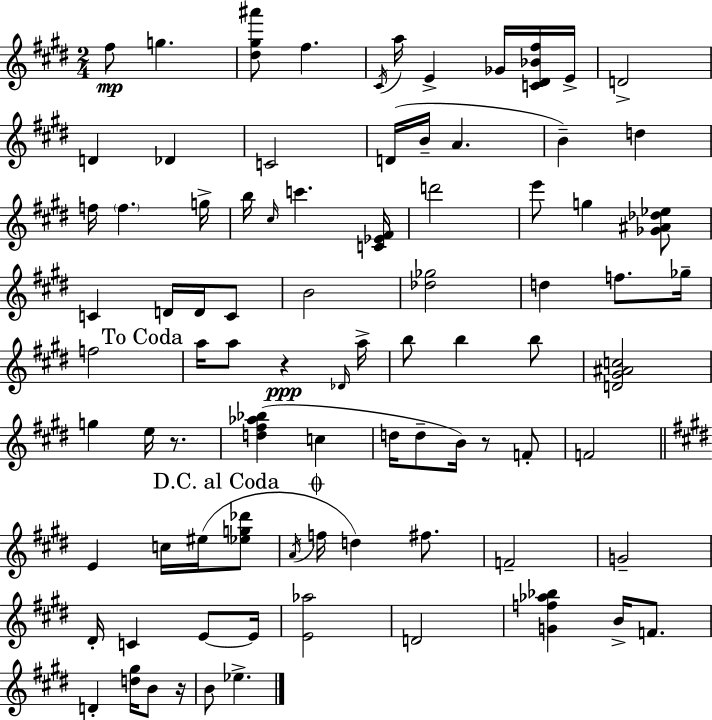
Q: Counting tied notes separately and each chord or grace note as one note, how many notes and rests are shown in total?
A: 85